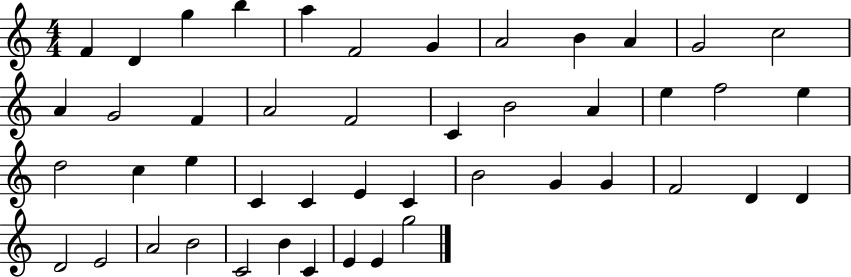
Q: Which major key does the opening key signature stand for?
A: C major